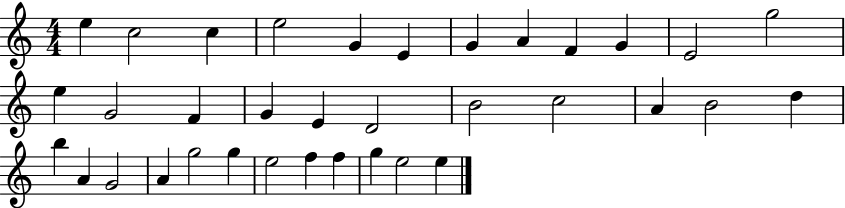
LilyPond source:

{
  \clef treble
  \numericTimeSignature
  \time 4/4
  \key c \major
  e''4 c''2 c''4 | e''2 g'4 e'4 | g'4 a'4 f'4 g'4 | e'2 g''2 | \break e''4 g'2 f'4 | g'4 e'4 d'2 | b'2 c''2 | a'4 b'2 d''4 | \break b''4 a'4 g'2 | a'4 g''2 g''4 | e''2 f''4 f''4 | g''4 e''2 e''4 | \break \bar "|."
}